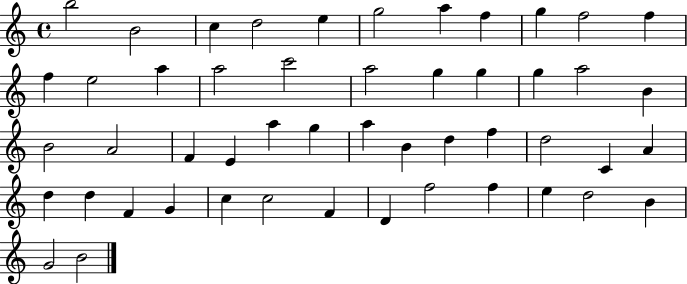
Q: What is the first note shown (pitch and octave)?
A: B5